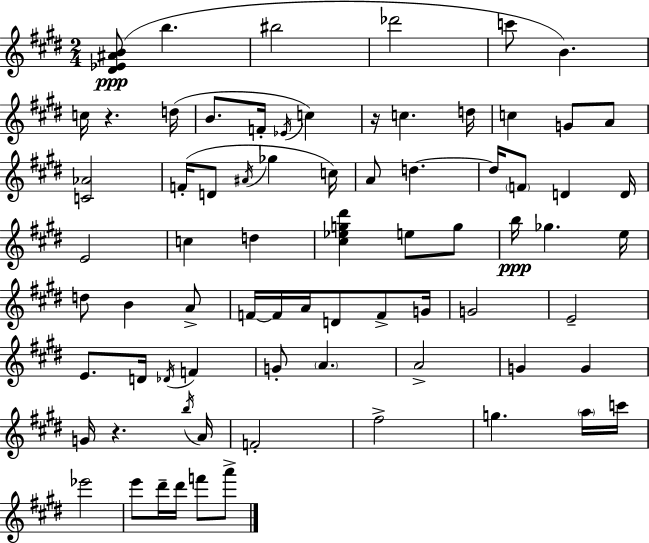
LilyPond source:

{
  \clef treble
  \numericTimeSignature
  \time 2/4
  \key e \major
  <dis' ees' ais' b'>8(\ppp b''4. | bis''2 | des'''2 | c'''8 b'4.) | \break c''16 r4. d''16( | b'8. f'16-. \acciaccatura { ees'16 } c''4) | r16 c''4. d''16 | c''4 g'8 a'8 | \break <c' aes'>2 | f'16-.( d'8 \acciaccatura { ais'16 } ges''4 c''16) | a'8 d''4.~ | d''16 \parenthesize f'8 d'4 d'16 | \break e'2 | c''4 d''4 | <cis'' ees'' g'' dis'''>4 e''8 g''8 | b''16\ppp ges''4. e''16 | \break d''8 b'4 a'8-> | f'16~ f'16 a'16 d'8 f'8-> g'16 | g'2 | e'2-- | \break e'8. d'16 \acciaccatura { des'16 } f'4 | g'8-. \parenthesize a'4. | a'2-> | g'4 g'4 | \break g'16 r4. \acciaccatura { b''16 } a'16 | f'2-. | fis''2-> | g''4. \parenthesize a''16 c'''16 | \break ees'''2 | e'''8 dis'''16-- dis'''16 f'''8 a'''8-> | \bar "|."
}